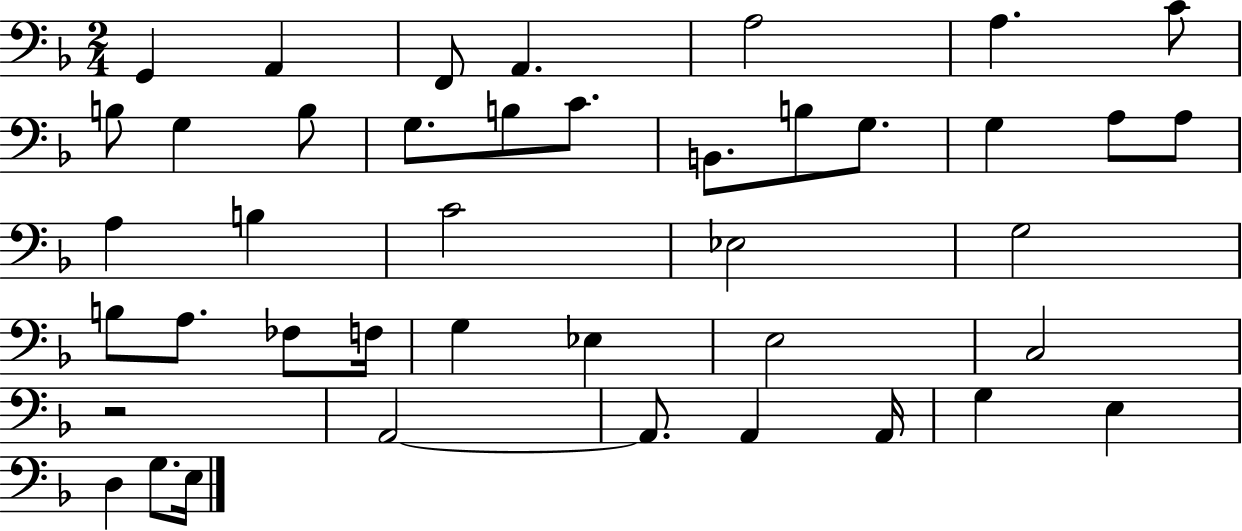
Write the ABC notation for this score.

X:1
T:
M:2/4
L:1/8
K:F clef=bass
G,,2 A,,2 | F,, A,,3 | A,4 | A,3 C |
=B, G,2 =B, | G,3/2 =B, C3/2 | =B,,3/2 =B, G,3/2 | G,2 A, A, |
A,2 =B,2 | C4 | _E,4 | G,4 |
=B, A,3/2 _F, =F,/2 | G,2 _E,2 | E,4 | C,4 |
z4 | A,,4- | A,,3/2 A,,2 A,,/2 | G,2 E,2 |
D,2 G,3/2 E,/2 |]